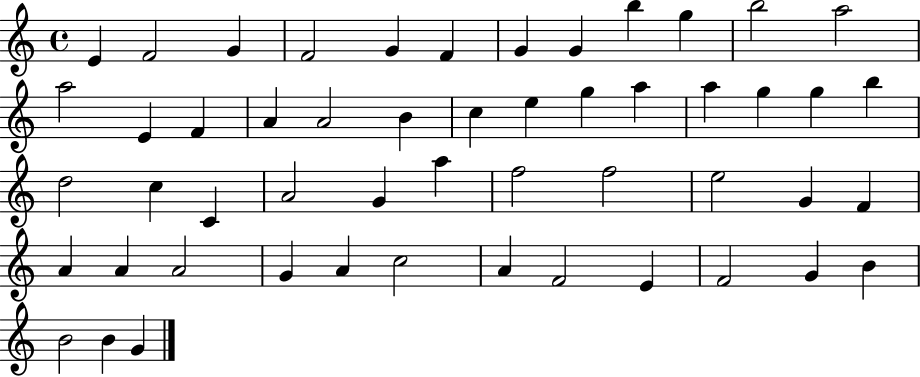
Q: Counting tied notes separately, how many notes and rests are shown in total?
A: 52